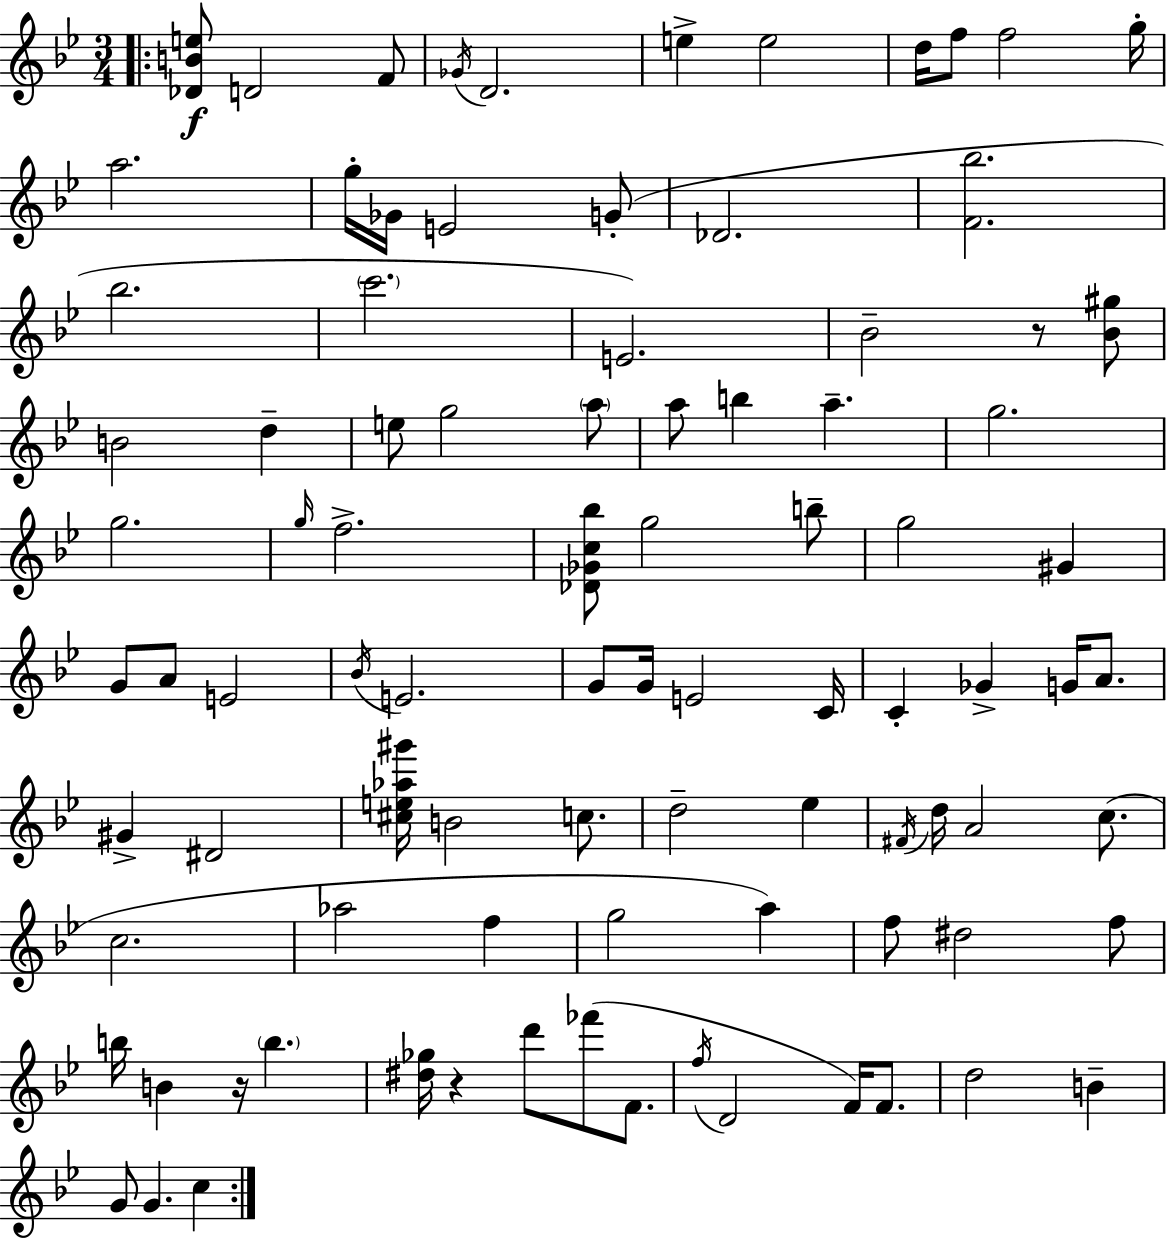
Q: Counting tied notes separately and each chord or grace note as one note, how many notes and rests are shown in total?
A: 91